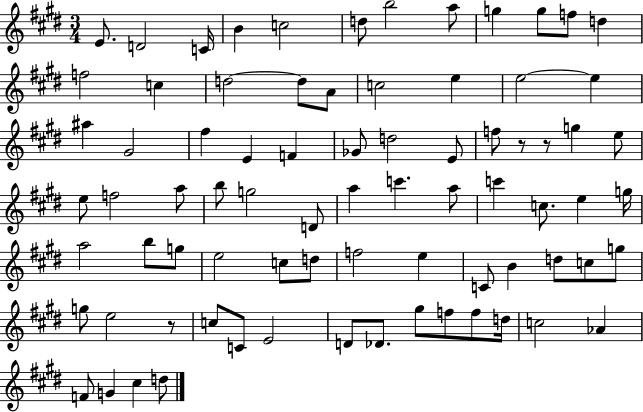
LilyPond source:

{
  \clef treble
  \numericTimeSignature
  \time 3/4
  \key e \major
  e'8. d'2 c'16 | b'4 c''2 | d''8 b''2 a''8 | g''4 g''8 f''8 d''4 | \break f''2 c''4 | d''2~ d''8 a'8 | c''2 e''4 | e''2~ e''4 | \break ais''4 gis'2 | fis''4 e'4 f'4 | ges'8 d''2 e'8 | f''8 r8 r8 g''4 e''8 | \break e''8 f''2 a''8 | b''8 g''2 d'8 | a''4 c'''4. a''8 | c'''4 c''8. e''4 g''16 | \break a''2 b''8 g''8 | e''2 c''8 d''8 | f''2 e''4 | c'8 b'4 d''8 c''8 g''8 | \break g''8 e''2 r8 | c''8 c'8 e'2 | d'8 des'8. gis''8 f''8 f''8 d''16 | c''2 aes'4 | \break f'8 g'4 cis''4 d''8 | \bar "|."
}